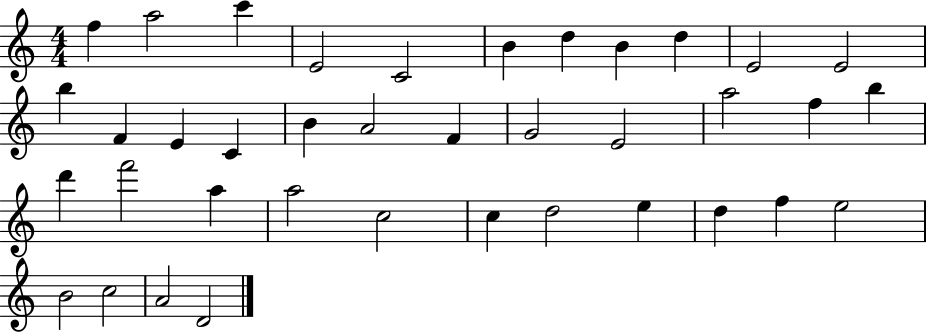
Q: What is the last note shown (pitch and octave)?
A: D4